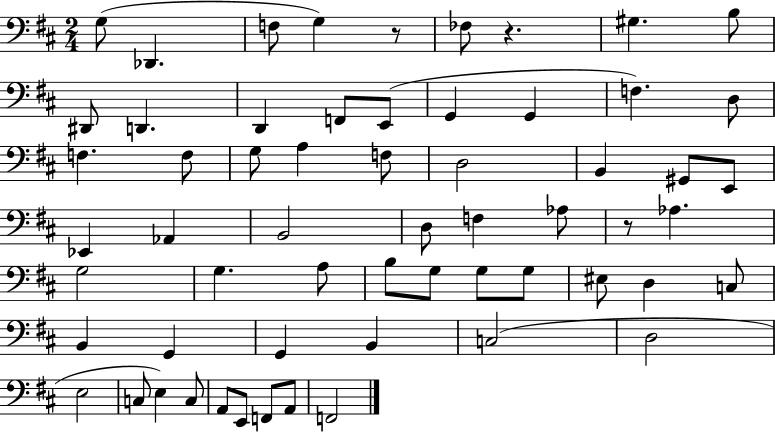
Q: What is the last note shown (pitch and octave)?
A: F2